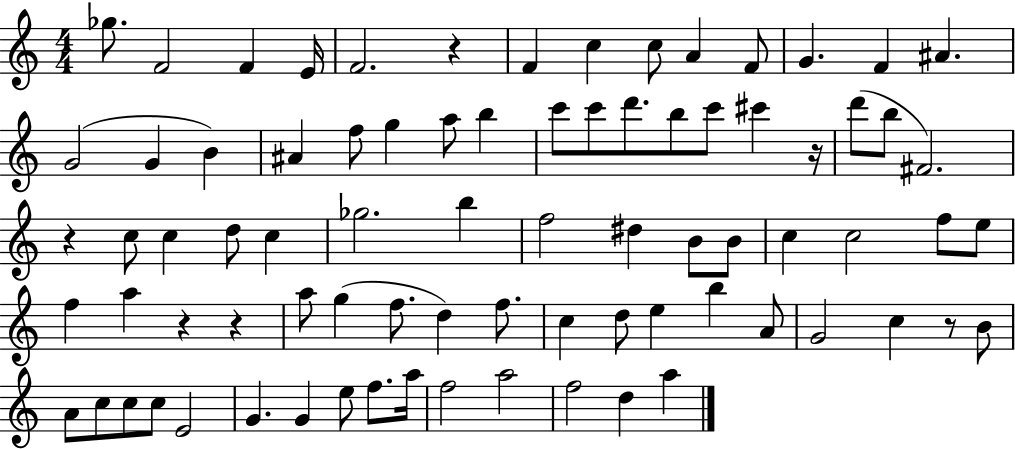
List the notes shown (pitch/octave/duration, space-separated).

Gb5/e. F4/h F4/q E4/s F4/h. R/q F4/q C5/q C5/e A4/q F4/e G4/q. F4/q A#4/q. G4/h G4/q B4/q A#4/q F5/e G5/q A5/e B5/q C6/e C6/e D6/e. B5/e C6/e C#6/q R/s D6/e B5/e F#4/h. R/q C5/e C5/q D5/e C5/q Gb5/h. B5/q F5/h D#5/q B4/e B4/e C5/q C5/h F5/e E5/e F5/q A5/q R/q R/q A5/e G5/q F5/e. D5/q F5/e. C5/q D5/e E5/q B5/q A4/e G4/h C5/q R/e B4/e A4/e C5/e C5/e C5/e E4/h G4/q. G4/q E5/e F5/e. A5/s F5/h A5/h F5/h D5/q A5/q